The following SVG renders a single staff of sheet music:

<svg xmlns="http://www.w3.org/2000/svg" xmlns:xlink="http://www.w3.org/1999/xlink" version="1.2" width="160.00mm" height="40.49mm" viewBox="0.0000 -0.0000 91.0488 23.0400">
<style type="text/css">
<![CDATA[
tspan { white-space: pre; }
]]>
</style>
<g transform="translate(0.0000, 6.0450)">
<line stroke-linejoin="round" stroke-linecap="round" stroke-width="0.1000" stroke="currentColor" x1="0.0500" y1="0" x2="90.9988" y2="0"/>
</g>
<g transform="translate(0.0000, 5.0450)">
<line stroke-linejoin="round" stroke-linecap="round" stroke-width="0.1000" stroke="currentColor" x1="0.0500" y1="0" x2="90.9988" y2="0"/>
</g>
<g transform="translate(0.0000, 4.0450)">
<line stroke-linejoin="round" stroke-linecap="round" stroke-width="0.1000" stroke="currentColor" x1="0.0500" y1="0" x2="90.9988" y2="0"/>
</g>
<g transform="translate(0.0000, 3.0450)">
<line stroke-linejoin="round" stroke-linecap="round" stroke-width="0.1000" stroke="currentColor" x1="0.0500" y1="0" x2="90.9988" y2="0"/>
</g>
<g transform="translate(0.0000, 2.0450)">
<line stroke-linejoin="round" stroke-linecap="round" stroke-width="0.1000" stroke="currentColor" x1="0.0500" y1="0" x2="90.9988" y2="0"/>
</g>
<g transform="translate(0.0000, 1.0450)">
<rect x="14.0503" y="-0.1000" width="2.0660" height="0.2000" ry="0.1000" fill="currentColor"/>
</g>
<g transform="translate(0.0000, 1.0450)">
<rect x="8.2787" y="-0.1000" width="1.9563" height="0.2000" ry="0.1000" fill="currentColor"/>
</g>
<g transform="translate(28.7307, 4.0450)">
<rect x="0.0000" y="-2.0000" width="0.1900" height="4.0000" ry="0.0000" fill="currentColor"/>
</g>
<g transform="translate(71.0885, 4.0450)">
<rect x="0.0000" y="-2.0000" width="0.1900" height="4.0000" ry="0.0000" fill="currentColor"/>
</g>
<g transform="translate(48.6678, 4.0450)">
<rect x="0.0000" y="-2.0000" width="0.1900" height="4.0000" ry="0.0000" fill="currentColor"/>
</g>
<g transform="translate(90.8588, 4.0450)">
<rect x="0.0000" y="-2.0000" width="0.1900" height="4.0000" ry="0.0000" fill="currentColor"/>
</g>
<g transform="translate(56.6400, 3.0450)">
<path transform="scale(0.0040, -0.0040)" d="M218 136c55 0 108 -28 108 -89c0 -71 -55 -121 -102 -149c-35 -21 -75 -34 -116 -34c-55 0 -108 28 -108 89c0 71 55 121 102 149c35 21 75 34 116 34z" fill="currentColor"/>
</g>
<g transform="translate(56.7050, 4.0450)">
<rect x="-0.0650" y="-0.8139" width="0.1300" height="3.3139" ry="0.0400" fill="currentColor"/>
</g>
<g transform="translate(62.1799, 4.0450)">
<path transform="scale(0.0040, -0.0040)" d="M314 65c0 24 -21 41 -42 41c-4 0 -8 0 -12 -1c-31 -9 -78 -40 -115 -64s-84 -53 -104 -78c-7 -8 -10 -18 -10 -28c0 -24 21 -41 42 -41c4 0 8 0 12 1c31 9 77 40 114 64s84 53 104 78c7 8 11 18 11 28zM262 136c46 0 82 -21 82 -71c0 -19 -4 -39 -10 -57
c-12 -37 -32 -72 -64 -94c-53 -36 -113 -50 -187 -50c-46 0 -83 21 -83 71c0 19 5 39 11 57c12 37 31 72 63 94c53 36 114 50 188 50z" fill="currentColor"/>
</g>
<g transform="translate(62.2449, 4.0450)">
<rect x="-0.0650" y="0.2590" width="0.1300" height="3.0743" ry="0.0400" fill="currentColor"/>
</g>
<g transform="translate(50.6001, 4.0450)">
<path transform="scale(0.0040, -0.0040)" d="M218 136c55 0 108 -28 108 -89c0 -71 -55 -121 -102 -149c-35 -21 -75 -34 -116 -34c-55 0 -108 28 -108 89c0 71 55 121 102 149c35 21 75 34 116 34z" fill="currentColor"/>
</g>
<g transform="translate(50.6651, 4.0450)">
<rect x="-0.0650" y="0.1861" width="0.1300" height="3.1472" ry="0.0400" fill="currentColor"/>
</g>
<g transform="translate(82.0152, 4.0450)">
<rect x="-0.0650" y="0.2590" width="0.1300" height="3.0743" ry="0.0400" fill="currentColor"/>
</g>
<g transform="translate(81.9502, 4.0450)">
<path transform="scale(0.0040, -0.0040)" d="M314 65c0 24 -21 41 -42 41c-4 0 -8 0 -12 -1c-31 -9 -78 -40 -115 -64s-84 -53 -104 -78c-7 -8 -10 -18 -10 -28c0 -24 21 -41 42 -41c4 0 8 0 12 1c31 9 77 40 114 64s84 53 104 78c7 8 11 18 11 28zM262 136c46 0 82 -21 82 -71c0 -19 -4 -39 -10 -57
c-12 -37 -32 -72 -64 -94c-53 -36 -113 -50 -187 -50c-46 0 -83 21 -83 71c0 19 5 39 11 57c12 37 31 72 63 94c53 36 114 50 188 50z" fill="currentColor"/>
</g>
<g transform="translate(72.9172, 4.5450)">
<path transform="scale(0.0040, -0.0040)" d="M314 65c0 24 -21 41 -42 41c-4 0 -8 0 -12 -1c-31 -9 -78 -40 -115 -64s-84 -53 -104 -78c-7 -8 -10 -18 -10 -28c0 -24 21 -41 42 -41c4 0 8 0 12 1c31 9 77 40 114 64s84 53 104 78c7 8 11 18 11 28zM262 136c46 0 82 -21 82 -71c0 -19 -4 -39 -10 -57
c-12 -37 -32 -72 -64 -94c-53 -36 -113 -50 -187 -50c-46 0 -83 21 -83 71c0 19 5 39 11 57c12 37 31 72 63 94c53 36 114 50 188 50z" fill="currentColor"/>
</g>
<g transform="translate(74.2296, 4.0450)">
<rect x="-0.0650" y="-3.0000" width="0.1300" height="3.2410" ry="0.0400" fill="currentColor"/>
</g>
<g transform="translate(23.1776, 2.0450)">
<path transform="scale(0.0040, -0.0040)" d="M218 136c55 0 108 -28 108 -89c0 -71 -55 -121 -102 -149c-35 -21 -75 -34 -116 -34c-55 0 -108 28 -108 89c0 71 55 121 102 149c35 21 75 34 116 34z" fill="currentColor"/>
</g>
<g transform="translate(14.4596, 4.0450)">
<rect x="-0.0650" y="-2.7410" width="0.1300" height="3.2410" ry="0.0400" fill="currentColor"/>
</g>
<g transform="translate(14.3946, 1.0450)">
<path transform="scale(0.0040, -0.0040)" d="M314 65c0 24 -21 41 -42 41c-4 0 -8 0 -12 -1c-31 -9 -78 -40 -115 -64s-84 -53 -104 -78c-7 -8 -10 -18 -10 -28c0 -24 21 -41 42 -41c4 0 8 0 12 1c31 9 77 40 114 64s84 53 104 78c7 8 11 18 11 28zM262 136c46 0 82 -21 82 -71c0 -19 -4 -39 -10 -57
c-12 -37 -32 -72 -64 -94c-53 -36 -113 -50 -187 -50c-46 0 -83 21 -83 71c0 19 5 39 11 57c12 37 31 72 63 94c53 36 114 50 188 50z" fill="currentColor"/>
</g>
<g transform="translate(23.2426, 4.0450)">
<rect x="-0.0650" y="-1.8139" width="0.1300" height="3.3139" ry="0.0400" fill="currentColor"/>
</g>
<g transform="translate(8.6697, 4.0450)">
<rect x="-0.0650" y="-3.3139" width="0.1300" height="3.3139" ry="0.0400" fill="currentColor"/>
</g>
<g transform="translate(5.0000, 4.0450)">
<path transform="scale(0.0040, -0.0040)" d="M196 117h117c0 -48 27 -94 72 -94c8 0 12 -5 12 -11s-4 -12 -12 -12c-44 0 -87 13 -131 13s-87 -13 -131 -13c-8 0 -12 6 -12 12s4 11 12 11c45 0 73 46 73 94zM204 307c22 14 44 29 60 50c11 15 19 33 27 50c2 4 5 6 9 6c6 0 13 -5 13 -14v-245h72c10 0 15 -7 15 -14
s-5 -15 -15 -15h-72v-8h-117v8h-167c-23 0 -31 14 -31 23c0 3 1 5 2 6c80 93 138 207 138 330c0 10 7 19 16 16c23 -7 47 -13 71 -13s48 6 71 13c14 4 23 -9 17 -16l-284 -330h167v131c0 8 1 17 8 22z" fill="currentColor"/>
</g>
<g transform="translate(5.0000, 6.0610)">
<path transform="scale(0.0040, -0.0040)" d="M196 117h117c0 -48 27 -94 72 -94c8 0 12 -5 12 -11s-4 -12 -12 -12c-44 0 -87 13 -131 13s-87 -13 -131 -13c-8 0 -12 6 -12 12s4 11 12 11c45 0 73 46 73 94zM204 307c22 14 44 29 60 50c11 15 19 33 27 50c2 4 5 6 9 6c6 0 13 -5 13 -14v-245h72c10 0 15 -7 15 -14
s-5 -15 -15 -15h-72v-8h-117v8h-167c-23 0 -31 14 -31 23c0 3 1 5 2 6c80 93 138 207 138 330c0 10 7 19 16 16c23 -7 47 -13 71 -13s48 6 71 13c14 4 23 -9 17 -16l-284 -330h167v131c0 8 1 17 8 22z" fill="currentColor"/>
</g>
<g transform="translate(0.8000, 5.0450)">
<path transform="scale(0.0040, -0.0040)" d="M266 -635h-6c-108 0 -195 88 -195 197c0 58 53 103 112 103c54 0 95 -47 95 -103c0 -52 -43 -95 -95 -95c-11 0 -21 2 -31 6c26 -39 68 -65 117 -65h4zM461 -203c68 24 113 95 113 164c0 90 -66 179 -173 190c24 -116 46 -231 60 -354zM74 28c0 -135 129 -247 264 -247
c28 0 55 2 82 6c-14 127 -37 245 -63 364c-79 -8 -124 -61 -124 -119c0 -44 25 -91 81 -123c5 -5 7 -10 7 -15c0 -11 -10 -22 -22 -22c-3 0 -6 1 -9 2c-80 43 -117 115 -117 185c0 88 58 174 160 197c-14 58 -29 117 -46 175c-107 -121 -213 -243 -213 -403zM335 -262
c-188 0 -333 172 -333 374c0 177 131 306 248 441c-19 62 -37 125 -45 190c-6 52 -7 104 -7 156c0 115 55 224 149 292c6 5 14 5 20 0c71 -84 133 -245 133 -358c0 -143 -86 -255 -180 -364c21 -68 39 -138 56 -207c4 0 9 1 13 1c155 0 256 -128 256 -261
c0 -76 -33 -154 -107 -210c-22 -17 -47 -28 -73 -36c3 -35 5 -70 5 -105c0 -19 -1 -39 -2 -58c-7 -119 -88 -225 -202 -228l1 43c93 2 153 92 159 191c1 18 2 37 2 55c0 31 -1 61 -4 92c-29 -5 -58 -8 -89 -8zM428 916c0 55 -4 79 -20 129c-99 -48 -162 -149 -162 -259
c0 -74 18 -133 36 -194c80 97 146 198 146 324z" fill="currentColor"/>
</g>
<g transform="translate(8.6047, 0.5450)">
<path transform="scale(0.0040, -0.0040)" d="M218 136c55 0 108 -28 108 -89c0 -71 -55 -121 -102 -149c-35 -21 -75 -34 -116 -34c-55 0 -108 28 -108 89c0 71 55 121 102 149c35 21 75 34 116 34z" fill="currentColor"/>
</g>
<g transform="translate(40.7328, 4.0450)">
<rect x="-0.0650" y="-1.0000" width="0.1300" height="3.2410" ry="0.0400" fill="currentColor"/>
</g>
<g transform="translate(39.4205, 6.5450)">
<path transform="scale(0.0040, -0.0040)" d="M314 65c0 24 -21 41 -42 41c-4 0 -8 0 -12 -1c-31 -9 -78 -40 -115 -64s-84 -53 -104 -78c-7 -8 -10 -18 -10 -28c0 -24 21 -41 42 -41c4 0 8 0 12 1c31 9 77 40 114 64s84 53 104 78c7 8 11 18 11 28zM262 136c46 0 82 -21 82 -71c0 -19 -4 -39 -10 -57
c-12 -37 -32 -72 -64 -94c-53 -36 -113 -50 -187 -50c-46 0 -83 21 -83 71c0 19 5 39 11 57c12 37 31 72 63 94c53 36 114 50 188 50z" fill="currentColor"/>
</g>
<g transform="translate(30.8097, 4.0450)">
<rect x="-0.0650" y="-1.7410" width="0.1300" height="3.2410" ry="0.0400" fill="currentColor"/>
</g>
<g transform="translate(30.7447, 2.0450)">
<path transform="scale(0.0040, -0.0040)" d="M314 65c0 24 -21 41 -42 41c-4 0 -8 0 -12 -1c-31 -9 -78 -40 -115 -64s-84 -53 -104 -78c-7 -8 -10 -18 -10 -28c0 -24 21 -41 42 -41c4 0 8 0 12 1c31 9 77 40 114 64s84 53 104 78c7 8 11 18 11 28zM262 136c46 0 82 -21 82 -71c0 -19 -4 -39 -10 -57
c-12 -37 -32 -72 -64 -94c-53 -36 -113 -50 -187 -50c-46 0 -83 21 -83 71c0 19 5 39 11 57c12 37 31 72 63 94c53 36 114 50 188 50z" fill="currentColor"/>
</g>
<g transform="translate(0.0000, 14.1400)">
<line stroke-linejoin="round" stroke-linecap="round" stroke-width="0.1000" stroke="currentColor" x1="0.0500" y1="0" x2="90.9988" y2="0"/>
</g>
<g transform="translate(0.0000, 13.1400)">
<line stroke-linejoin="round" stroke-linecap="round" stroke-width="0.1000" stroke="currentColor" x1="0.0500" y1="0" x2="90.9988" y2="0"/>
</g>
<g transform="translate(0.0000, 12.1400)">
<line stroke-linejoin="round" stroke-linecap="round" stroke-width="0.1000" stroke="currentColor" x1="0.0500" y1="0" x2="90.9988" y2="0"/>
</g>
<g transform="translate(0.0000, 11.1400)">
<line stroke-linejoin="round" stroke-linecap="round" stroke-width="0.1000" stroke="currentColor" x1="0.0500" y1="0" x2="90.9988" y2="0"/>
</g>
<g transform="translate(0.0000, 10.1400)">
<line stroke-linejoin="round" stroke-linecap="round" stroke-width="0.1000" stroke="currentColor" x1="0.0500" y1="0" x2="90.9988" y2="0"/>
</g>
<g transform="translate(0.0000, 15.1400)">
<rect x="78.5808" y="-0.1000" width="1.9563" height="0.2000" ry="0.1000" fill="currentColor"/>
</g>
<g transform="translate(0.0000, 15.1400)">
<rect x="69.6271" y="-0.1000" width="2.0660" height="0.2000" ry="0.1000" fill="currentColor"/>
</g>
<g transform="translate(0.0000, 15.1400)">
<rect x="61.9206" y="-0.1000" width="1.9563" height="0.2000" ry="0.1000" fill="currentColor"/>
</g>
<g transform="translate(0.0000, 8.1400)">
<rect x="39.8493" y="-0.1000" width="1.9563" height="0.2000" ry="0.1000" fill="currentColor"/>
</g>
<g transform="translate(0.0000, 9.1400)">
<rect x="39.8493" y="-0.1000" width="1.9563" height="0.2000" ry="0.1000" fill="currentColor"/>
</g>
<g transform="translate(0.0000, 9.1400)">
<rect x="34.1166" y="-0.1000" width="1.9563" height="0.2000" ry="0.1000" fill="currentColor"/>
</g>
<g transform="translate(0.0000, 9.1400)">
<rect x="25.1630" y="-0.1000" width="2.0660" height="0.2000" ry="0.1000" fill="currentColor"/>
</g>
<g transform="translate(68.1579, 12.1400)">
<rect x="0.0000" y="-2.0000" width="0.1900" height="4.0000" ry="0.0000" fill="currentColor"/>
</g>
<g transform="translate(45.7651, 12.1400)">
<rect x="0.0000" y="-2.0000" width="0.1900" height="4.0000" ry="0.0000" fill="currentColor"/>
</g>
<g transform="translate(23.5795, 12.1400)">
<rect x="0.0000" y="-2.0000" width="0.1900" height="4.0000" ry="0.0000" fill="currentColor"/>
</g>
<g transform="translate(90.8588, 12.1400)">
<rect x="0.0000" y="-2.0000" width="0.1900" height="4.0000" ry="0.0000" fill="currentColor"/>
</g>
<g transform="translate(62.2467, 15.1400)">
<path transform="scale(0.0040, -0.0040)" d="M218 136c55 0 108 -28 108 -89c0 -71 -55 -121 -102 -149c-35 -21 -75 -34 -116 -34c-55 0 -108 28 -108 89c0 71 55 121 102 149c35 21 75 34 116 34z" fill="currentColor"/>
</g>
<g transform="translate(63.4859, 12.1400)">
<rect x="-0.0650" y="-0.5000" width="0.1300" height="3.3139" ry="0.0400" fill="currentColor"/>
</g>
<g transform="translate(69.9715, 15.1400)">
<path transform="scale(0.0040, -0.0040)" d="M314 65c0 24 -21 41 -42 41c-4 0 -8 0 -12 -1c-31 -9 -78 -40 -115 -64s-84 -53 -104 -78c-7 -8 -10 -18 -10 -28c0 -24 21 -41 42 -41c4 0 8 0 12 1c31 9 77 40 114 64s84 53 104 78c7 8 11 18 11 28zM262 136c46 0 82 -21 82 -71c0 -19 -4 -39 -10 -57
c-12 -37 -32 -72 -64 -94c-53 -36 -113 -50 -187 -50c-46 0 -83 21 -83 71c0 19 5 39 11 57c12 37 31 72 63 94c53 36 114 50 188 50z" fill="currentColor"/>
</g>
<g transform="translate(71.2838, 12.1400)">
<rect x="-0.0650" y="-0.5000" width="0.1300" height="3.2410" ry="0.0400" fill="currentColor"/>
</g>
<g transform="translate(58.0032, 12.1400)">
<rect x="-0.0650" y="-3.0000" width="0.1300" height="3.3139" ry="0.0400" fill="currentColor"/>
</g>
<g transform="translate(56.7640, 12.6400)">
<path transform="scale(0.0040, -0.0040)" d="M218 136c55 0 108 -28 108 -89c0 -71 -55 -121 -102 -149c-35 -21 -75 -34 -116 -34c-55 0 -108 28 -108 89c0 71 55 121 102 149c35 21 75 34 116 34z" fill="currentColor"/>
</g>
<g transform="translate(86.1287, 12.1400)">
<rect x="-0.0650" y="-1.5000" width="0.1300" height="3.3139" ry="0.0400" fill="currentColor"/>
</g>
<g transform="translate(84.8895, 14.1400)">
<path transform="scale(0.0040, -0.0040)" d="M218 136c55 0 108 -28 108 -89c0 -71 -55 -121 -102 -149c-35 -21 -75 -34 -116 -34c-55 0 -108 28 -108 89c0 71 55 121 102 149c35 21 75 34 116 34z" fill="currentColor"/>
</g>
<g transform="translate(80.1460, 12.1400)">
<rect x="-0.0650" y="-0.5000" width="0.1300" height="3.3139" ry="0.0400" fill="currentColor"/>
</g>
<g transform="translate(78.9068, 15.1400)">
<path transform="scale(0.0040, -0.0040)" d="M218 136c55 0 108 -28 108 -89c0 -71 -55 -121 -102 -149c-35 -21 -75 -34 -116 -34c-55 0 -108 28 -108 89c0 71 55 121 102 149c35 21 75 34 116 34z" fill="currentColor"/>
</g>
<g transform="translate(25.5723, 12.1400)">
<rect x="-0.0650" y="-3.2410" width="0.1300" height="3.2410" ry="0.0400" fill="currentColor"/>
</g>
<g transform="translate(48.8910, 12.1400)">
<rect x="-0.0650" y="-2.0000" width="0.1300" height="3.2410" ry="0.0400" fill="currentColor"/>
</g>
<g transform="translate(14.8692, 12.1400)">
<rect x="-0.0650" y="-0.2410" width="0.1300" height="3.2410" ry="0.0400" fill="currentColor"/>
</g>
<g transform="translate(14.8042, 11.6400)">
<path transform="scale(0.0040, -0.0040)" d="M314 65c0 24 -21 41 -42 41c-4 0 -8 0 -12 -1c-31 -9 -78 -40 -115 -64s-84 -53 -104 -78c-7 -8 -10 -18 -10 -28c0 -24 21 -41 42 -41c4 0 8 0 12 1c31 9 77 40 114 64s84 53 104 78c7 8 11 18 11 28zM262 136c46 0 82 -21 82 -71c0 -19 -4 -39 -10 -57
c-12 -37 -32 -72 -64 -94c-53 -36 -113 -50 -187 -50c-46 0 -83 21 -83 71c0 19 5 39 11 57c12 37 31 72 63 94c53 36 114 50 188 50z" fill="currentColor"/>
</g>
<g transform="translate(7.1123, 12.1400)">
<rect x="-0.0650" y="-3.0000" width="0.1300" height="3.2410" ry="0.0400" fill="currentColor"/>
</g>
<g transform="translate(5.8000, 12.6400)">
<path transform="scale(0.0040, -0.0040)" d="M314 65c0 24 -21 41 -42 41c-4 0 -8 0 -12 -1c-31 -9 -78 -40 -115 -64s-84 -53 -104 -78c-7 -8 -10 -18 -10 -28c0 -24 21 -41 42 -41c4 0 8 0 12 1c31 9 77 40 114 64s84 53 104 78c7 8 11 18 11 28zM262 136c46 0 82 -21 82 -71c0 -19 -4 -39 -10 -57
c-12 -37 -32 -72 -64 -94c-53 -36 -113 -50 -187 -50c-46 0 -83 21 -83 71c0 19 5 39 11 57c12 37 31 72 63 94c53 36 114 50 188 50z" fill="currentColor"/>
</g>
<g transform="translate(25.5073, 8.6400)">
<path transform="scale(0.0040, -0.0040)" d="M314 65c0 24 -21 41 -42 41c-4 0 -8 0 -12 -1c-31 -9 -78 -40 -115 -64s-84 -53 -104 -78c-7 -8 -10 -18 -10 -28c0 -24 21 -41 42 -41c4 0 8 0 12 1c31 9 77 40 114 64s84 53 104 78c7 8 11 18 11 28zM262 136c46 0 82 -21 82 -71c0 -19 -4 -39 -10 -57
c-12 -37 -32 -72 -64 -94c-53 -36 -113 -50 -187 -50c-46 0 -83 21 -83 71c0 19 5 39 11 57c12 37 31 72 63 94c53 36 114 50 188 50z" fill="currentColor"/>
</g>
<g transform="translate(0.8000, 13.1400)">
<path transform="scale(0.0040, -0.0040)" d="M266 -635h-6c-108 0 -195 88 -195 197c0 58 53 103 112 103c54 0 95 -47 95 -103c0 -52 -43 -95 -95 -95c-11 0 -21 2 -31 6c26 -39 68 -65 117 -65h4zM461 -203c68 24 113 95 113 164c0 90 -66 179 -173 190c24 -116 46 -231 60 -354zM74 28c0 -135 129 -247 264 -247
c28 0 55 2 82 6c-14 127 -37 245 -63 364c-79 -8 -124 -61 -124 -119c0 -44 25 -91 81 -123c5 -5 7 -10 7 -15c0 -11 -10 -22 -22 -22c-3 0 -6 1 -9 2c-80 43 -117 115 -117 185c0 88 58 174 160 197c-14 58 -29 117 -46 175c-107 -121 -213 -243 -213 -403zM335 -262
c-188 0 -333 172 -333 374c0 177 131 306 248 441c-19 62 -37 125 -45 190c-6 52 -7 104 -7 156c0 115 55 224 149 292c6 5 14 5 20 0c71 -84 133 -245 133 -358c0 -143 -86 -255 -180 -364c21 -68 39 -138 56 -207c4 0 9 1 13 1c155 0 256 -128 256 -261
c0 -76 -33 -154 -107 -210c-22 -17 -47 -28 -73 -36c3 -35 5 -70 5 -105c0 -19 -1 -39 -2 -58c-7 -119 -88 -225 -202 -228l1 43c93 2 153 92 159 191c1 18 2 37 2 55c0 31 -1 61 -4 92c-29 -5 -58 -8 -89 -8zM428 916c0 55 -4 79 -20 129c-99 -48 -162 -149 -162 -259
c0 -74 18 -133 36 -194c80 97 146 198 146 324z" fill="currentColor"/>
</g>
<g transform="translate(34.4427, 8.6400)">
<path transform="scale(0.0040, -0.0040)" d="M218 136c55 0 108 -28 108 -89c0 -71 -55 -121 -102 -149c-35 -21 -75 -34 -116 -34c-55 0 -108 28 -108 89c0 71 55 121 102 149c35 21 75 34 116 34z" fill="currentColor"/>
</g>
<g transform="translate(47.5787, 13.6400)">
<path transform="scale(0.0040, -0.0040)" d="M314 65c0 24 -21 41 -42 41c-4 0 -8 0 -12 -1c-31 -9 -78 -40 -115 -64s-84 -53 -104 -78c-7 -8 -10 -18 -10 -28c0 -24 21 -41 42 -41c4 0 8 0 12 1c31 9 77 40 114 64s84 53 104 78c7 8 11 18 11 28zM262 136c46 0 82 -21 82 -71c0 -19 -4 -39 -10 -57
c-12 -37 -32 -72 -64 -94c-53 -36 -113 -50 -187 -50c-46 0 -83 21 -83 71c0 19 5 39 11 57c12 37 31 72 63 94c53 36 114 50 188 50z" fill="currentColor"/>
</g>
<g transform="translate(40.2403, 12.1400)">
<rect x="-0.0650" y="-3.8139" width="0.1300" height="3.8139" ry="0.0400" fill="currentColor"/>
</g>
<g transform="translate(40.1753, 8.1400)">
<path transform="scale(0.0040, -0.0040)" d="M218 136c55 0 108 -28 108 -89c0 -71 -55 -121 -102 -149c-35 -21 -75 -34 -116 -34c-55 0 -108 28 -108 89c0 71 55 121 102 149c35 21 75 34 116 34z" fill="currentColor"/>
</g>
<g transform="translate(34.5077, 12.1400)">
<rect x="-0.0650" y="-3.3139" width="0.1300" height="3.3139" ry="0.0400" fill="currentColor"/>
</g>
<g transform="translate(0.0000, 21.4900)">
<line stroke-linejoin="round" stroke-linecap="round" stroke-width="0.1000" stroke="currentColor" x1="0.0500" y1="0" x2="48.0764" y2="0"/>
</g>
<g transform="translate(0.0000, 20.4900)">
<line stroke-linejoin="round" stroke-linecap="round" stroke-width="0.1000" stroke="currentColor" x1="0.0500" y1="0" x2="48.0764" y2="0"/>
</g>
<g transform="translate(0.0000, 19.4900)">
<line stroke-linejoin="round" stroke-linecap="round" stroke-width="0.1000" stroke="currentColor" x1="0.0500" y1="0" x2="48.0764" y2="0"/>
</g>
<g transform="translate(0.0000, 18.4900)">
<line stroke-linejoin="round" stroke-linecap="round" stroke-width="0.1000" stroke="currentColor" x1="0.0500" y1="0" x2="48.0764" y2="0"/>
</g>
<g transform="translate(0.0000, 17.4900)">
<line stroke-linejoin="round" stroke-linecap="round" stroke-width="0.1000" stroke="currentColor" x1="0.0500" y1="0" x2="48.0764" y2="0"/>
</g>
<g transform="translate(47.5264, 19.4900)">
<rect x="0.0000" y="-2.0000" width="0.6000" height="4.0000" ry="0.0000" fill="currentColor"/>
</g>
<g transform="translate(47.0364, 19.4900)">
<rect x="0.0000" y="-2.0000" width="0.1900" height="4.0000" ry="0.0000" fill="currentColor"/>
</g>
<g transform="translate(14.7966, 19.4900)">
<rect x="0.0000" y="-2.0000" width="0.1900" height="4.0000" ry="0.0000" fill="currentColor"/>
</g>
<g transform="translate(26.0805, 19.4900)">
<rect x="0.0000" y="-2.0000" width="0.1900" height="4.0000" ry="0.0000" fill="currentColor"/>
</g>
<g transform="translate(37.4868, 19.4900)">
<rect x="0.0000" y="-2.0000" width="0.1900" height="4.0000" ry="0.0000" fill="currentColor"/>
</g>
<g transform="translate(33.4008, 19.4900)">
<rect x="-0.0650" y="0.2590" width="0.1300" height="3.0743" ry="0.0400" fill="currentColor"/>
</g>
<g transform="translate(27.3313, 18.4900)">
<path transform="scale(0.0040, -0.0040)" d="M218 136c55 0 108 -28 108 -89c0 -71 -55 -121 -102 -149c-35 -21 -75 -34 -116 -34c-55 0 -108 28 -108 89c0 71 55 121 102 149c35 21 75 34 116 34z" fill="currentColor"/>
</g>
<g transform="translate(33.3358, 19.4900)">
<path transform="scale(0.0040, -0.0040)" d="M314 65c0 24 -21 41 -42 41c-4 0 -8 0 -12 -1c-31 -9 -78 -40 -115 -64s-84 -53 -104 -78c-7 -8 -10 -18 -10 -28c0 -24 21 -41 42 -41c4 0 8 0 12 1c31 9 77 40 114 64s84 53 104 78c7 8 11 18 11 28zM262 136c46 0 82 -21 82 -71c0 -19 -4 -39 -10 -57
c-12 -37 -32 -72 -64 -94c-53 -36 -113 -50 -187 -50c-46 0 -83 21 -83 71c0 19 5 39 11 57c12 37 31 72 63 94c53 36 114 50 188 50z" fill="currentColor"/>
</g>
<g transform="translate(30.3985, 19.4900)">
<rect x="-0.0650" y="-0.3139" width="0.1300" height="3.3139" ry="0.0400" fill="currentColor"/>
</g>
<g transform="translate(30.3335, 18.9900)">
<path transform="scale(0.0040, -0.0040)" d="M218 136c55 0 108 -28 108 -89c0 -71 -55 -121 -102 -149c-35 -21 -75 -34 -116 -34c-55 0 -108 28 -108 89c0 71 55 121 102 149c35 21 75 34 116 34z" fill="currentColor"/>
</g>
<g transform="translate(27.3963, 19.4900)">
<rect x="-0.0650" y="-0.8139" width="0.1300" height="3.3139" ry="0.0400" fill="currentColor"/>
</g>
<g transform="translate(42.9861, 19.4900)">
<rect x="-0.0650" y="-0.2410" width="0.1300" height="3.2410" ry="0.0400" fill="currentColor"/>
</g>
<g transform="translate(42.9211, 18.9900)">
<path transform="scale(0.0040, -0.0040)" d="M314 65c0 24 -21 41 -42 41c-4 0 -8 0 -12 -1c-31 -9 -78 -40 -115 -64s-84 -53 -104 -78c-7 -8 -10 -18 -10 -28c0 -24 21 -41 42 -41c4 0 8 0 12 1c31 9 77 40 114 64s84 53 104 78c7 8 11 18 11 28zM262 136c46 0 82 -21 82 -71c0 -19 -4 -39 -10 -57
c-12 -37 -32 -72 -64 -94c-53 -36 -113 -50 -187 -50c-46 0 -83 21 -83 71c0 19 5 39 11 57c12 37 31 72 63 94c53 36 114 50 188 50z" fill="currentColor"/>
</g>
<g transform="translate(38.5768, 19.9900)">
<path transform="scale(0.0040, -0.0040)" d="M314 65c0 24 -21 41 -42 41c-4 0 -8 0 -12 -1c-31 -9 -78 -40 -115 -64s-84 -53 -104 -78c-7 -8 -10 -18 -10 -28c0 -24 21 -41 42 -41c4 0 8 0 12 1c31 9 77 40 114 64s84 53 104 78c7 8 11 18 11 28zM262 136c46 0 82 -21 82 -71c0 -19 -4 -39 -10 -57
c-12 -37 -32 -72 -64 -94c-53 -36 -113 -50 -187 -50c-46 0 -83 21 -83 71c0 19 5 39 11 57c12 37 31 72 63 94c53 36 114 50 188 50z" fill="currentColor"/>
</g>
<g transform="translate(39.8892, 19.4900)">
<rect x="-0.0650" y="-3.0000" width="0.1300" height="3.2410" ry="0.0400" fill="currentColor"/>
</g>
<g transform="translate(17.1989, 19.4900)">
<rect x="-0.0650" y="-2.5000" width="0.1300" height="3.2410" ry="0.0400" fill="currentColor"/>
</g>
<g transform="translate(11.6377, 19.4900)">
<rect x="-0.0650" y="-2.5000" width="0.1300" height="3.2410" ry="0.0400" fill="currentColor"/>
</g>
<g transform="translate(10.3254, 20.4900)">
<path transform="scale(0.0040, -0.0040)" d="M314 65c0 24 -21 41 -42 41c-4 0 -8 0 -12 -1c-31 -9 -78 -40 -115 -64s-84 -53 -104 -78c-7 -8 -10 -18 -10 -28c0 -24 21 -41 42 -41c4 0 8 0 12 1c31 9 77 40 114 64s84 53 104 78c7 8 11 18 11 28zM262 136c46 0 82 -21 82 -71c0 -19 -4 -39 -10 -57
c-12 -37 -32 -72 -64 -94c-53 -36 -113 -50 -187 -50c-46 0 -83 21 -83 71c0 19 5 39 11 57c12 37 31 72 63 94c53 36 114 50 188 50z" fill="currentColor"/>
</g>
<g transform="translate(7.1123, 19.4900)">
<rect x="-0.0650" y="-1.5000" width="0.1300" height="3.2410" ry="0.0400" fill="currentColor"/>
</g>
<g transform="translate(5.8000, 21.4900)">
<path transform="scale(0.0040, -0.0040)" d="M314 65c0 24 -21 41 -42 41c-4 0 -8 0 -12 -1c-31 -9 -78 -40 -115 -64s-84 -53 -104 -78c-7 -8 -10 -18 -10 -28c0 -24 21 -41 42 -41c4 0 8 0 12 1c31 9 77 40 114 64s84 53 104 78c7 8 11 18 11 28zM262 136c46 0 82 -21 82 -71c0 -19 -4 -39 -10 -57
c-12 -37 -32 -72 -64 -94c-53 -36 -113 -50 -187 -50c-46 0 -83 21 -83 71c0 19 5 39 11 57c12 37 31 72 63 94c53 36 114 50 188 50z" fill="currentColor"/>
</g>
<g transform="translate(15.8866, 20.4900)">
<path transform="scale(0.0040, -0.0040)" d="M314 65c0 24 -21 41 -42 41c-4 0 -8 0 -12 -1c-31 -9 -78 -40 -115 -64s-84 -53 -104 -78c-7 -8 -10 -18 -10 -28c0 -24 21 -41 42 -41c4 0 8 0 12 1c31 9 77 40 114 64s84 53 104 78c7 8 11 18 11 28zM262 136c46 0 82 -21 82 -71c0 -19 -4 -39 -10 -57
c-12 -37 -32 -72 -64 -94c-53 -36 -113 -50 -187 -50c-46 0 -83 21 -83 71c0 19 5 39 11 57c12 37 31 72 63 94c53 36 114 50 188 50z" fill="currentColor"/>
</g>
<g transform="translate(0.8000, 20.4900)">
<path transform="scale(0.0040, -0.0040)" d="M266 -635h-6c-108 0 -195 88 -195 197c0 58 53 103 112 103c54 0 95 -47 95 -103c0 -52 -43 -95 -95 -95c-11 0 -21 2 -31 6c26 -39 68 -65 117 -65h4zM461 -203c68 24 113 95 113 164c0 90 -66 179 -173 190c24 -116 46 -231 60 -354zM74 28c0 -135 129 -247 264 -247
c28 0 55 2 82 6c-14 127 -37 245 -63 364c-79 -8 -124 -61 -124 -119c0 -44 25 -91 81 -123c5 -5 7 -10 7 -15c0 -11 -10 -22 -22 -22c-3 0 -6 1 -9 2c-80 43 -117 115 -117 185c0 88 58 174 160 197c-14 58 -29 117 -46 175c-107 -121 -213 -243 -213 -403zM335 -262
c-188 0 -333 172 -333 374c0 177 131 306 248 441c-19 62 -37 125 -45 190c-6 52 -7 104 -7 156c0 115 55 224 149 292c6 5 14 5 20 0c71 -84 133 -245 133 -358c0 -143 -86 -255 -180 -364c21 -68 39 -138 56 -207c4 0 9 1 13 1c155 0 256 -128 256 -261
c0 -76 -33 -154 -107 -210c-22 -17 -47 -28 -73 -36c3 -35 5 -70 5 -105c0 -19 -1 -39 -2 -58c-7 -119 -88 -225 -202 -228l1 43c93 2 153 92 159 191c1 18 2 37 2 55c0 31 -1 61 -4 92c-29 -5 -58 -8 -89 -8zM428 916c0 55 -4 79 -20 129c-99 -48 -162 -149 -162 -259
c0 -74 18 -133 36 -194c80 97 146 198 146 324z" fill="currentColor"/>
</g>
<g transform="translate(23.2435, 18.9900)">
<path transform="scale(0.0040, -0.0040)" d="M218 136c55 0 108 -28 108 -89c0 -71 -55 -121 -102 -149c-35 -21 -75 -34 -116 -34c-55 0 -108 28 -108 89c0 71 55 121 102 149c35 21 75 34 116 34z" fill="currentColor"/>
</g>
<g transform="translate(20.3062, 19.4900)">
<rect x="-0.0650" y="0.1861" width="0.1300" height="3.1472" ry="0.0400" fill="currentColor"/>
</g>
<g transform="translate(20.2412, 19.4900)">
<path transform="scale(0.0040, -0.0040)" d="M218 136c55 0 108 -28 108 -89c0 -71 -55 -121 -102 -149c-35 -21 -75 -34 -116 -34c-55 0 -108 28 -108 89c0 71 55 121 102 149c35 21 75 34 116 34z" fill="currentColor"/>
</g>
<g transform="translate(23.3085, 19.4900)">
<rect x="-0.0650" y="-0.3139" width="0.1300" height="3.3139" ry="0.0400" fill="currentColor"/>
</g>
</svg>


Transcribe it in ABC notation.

X:1
T:
M:4/4
L:1/8
K:C
b2 a4 f2 | f4 D4 | B2 d2 B4 | A4 B4 |
A4 c4 | b4 b2 c'2 | F4 A2 C2 | C4 C2 E2 |
E4 G4 | G4 B2 c2 | d2 c2 B4 | A4 c4 |]